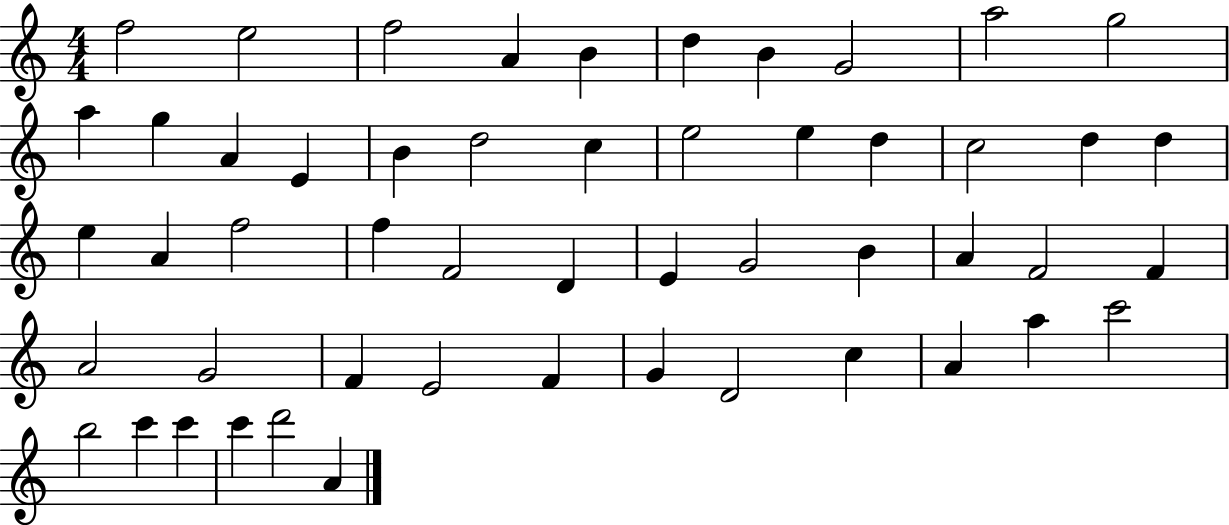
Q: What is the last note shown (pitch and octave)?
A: A4